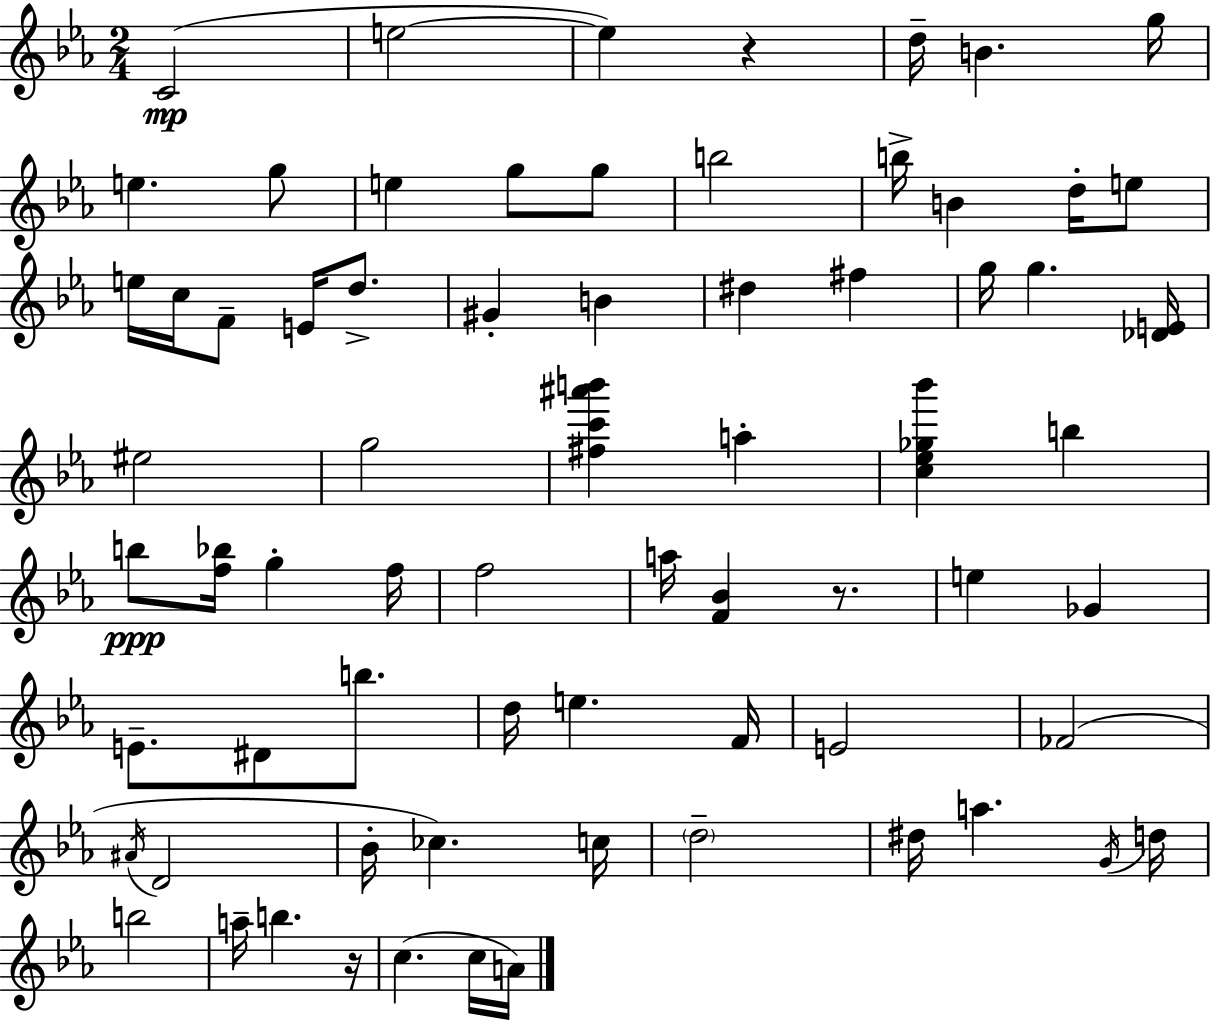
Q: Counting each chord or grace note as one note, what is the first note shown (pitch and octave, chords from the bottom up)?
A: C4